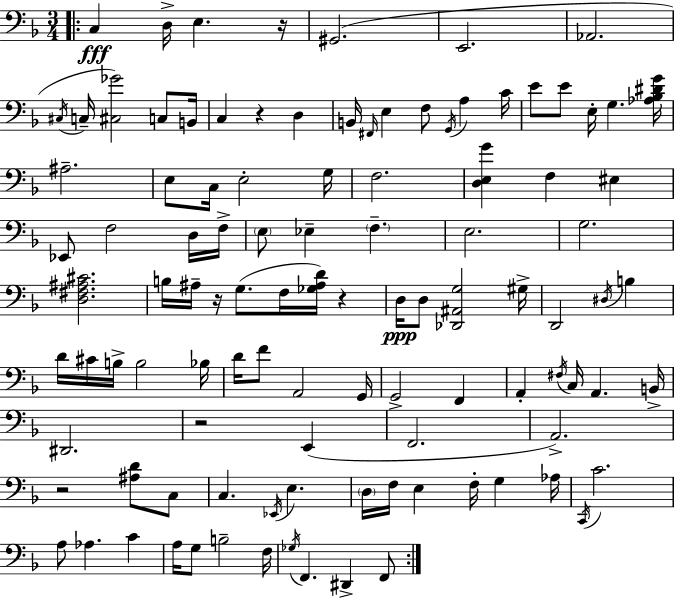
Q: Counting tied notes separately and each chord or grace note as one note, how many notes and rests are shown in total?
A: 106